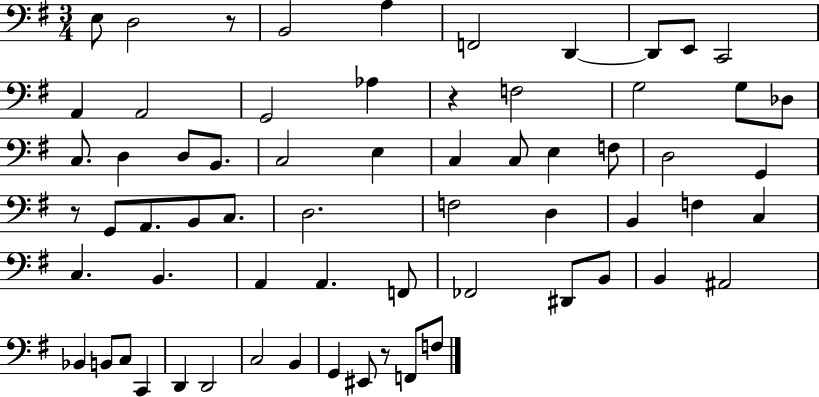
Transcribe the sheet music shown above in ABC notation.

X:1
T:
M:3/4
L:1/8
K:G clef=bass
E, D,4 z | B,,4 A,2 | =F,,4 D,,2- | D,, E,, C,,4 |
A,,2 A,,4 | G,,4 _A,2 | z2 =F,4 | G,4 G, _D, |
C,3/2 D,2 D, B,,3/2 | C,4 E,2 | C,2 C, E,2 =F, | D,4 G,,2 |
z G,, A,,3/2 B,, C,3/2 | D,6 | =F,4 D,2 | B,,2 =F,2 C,2 |
C,3 B,,3 | A,,2 A,,3 =F,, | _F,,4 ^D,, B,, | B,,2 ^A,,4 |
_B,,2 =B,, C, C,,2 | D,,2 D,,4 | C,4 B,,2 | G,,2 ^E,, z =F,, =F, |]